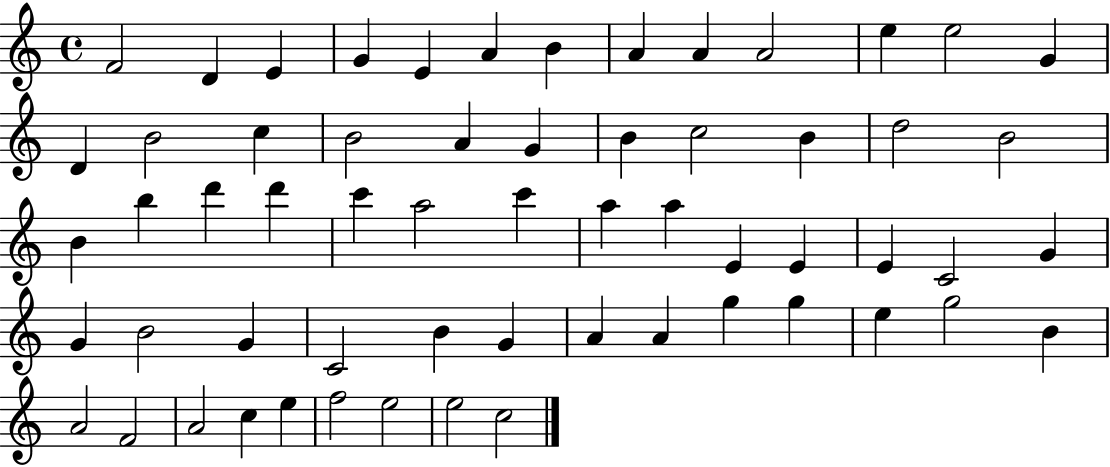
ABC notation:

X:1
T:
M:C
L:1/8
K:C
F4 D2 E2 | G2 E2 A2 B2 | A2 A2 A4 | e2 e4 G2 |
D2 B4 c2 | B4 A2 G2 | B2 c4 B2 | d4 B4 |
B2 b2 d'2 d'2 | c'2 a4 c'2 | a2 a2 E2 E2 | E2 C4 G2 |
G2 B4 G2 | C4 B2 G2 | A2 A2 g2 g2 | e2 g4 B2 |
A4 F4 | A4 c2 e2 | f4 e4 | e4 c4 |]